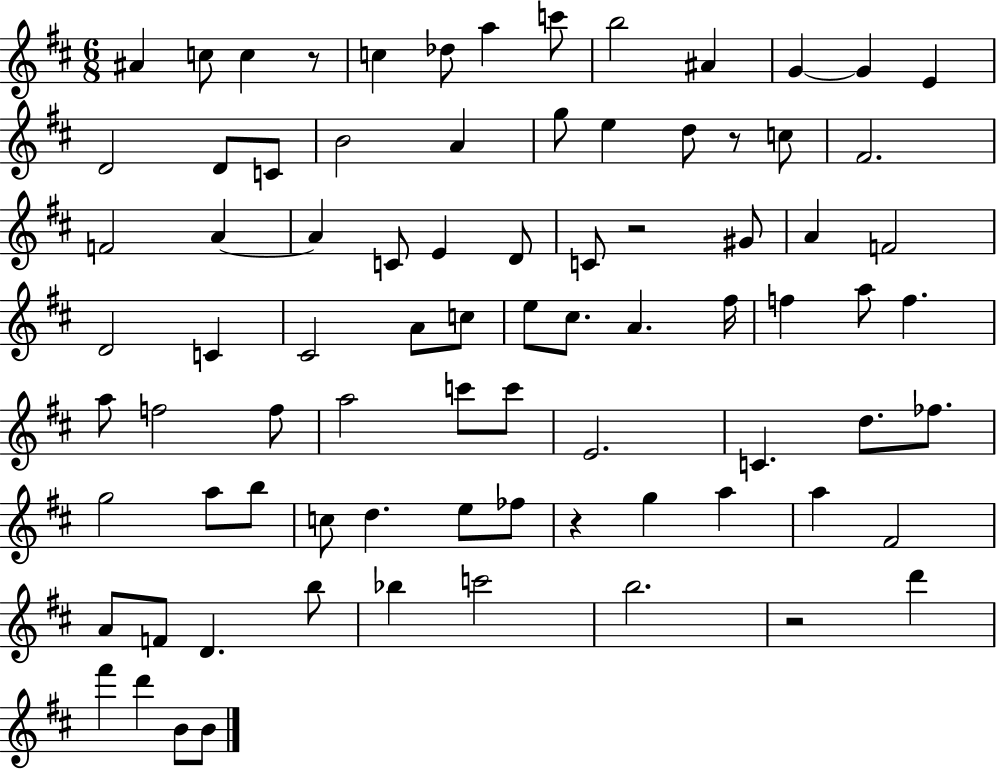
{
  \clef treble
  \numericTimeSignature
  \time 6/8
  \key d \major
  ais'4 c''8 c''4 r8 | c''4 des''8 a''4 c'''8 | b''2 ais'4 | g'4~ g'4 e'4 | \break d'2 d'8 c'8 | b'2 a'4 | g''8 e''4 d''8 r8 c''8 | fis'2. | \break f'2 a'4~ | a'4 c'8 e'4 d'8 | c'8 r2 gis'8 | a'4 f'2 | \break d'2 c'4 | cis'2 a'8 c''8 | e''8 cis''8. a'4. fis''16 | f''4 a''8 f''4. | \break a''8 f''2 f''8 | a''2 c'''8 c'''8 | e'2. | c'4. d''8. fes''8. | \break g''2 a''8 b''8 | c''8 d''4. e''8 fes''8 | r4 g''4 a''4 | a''4 fis'2 | \break a'8 f'8 d'4. b''8 | bes''4 c'''2 | b''2. | r2 d'''4 | \break fis'''4 d'''4 b'8 b'8 | \bar "|."
}